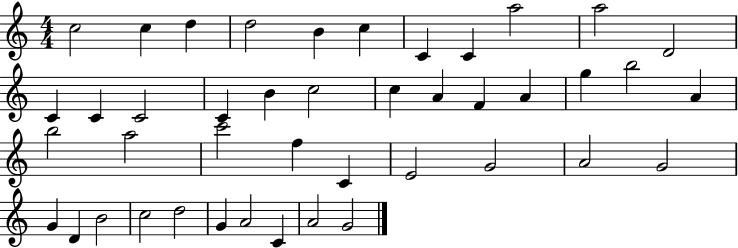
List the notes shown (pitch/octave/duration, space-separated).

C5/h C5/q D5/q D5/h B4/q C5/q C4/q C4/q A5/h A5/h D4/h C4/q C4/q C4/h C4/q B4/q C5/h C5/q A4/q F4/q A4/q G5/q B5/h A4/q B5/h A5/h C6/h F5/q C4/q E4/h G4/h A4/h G4/h G4/q D4/q B4/h C5/h D5/h G4/q A4/h C4/q A4/h G4/h